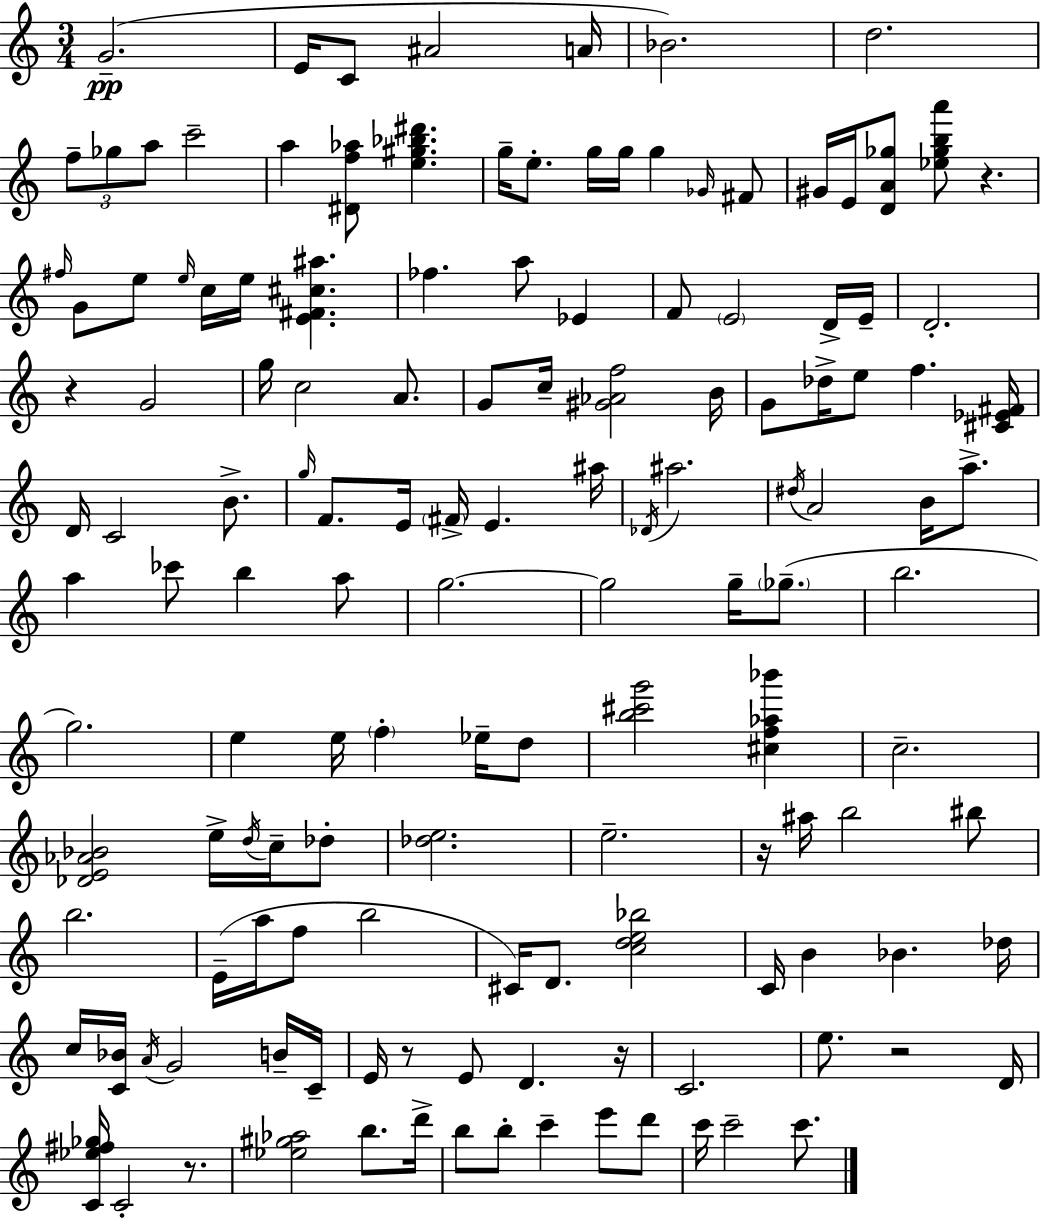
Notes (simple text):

G4/h. E4/s C4/e A#4/h A4/s Bb4/h. D5/h. 3(F5/e Gb5/e A5/e) C6/h A5/q [D#4,F5,Ab5]/e [E5,G#5,Bb5,D#6]/q. G5/s E5/e. G5/s G5/s G5/q {Gb4/s} F#4/e G#4/s E4/s [D4,A4,Gb5]/e [Eb5,Gb5,B5,A6]/e R/q. {F#5/s} G4/e E5/e {E5/s} C5/s E5/s [E4,F#4,C#5,A#5]/q. Fb5/q. A5/e Eb4/q F4/e E4/h D4/s E4/s D4/h. R/q G4/h G5/s C5/h A4/e. G4/e C5/s [G#4,Ab4,F5]/h B4/s G4/e Db5/s E5/e F5/q. [C#4,Eb4,F#4]/s D4/s C4/h B4/e. {G5/s} F4/e. E4/s F#4/s E4/q. A#5/s {Db4/s} A#5/h. {D#5/s} A4/h B4/s A5/e. A5/q Cb6/e B5/q A5/e G5/h. G5/h G5/s Gb5/e. B5/h. G5/h. E5/q E5/s F5/q Eb5/s D5/e [B5,C#6,G6]/h [C#5,F5,Ab5,Bb6]/q C5/h. [Db4,E4,Ab4,Bb4]/h E5/s {D5/s} C5/s Db5/e [Db5,E5]/h. E5/h. R/s A#5/s B5/h B#5/e B5/h. E4/s A5/s F5/e B5/h C#4/s D4/e. [C5,D5,E5,Bb5]/h C4/s B4/q Bb4/q. Db5/s C5/s [C4,Bb4]/s {A4/s} G4/h B4/s C4/s E4/s R/e E4/e D4/q. R/s C4/h. E5/e. R/h D4/s [C4,Eb5,F#5,Gb5]/s C4/h R/e. [Eb5,G#5,Ab5]/h B5/e. D6/s B5/e B5/e C6/q E6/e D6/e C6/s C6/h C6/e.